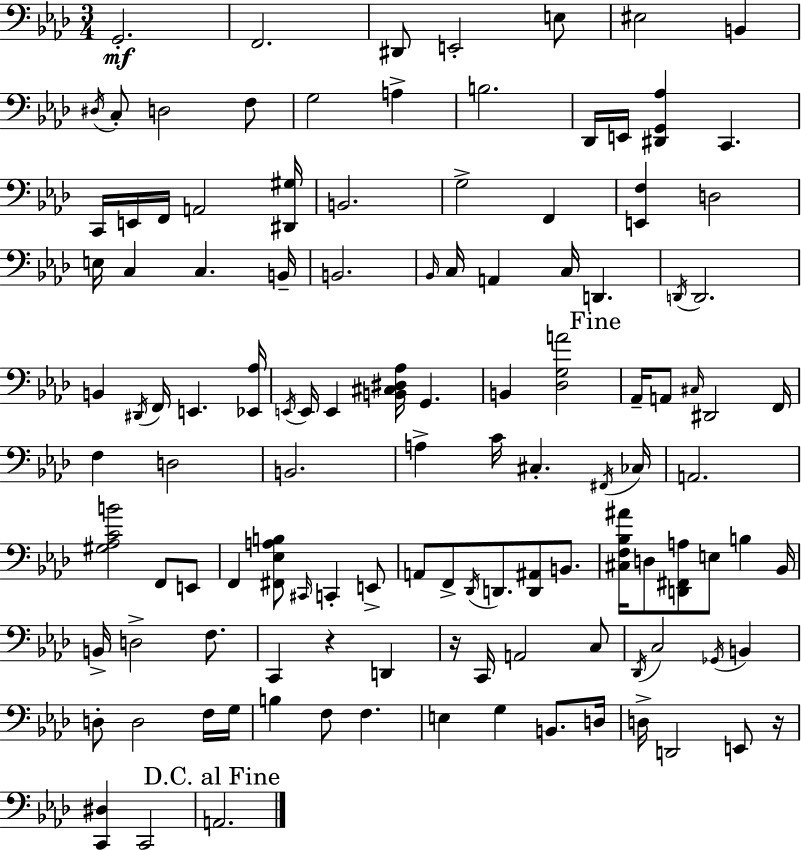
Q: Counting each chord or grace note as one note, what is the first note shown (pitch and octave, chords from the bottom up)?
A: G2